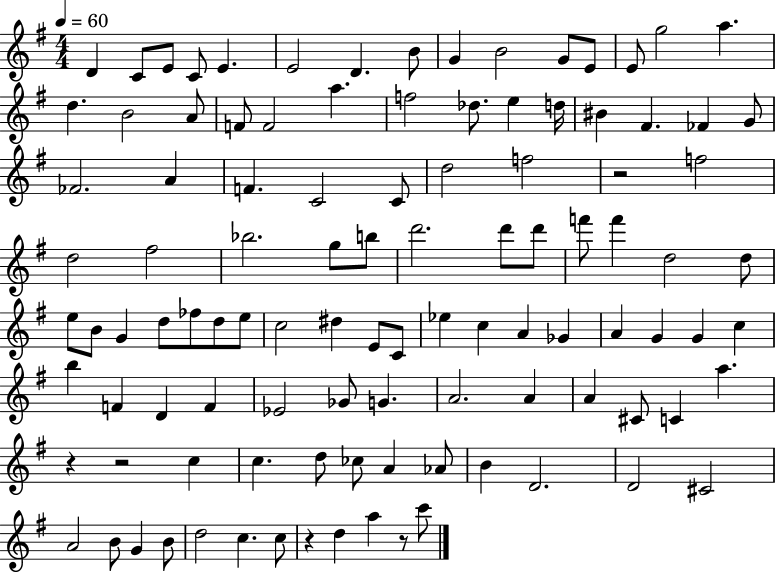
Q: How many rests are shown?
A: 5